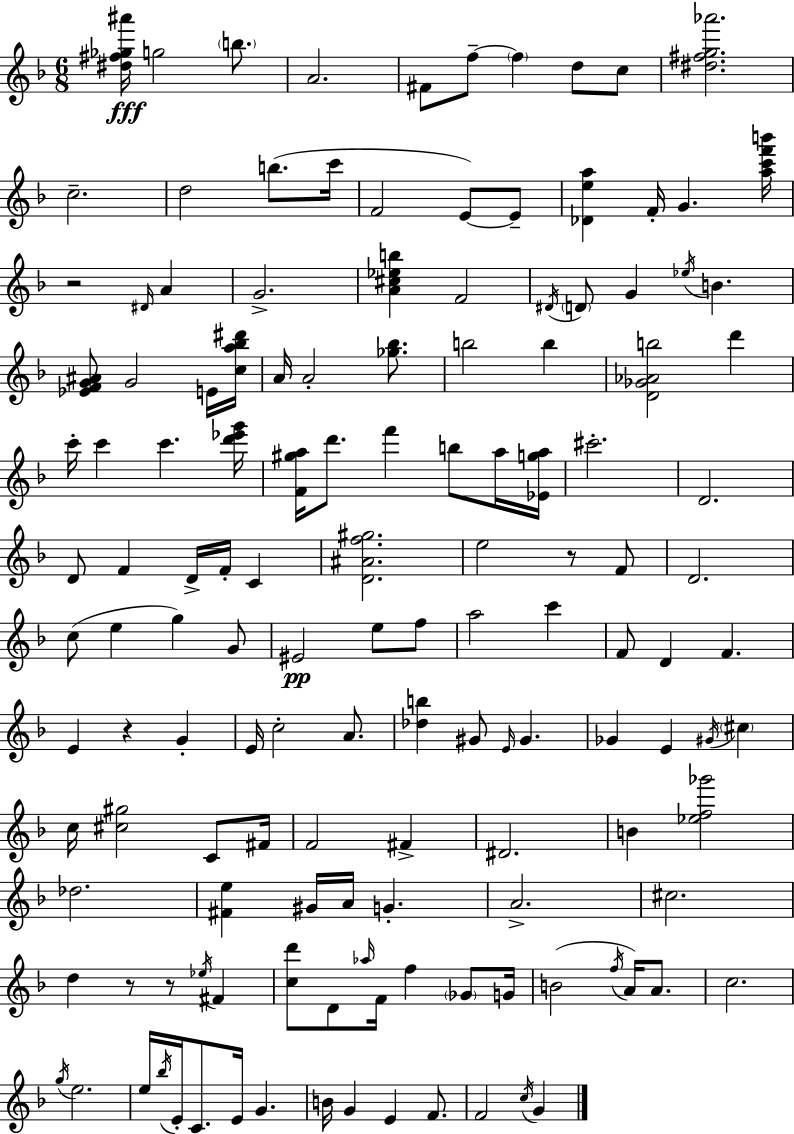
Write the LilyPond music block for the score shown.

{
  \clef treble
  \numericTimeSignature
  \time 6/8
  \key f \major
  <dis'' fis'' ges'' ais'''>16\fff g''2 \parenthesize b''8. | a'2. | fis'8 f''8--~ \parenthesize f''4 d''8 c''8 | <dis'' fis'' g'' aes'''>2. | \break c''2.-- | d''2 b''8.( c'''16 | f'2 e'8~) e'8-- | <des' e'' a''>4 f'16-. g'4. <a'' c''' f''' b'''>16 | \break r2 \grace { dis'16 } a'4 | g'2.-> | <a' cis'' ees'' b''>4 f'2 | \acciaccatura { dis'16 } \parenthesize d'8 g'4 \acciaccatura { ees''16 } b'4. | \break <ees' f' g' ais'>8 g'2 e'16 <c'' a'' bes'' dis'''>16 | a'16 a'2-. <ges'' bes''>8. | b''2 b''4 | <d' ges' aes' b''>2 d'''4 | \break c'''16-. c'''4 c'''4. <d''' ees''' g'''>16 | <f' gis'' a''>16 d'''8. f'''4 b''8 a''16 <ees' g'' a''>16 | cis'''2.-. | d'2. | \break d'8 f'4 d'16-> f'16-. c'4 | <d' ais' f'' gis''>2. | e''2 r8 f'8 | d'2. | \break c''8( e''4 g''4) g'8 | eis'2\pp e''8 f''8 | a''2 c'''4 | f'8 d'4 f'4. | \break e'4 r4 g'4-. | e'16 c''2-. a'8. | <des'' b''>4 gis'8 \grace { e'16 } gis'4. | ges'4 e'4 \acciaccatura { gis'16 } \parenthesize cis''4 | \break c''16 <cis'' gis''>2 c'8 fis'16 | f'2 fis'4-> | dis'2. | b'4 <ees'' f'' ges'''>2 | \break des''2. | <fis' e''>4 gis'16 a'16 g'4.-. | a'2.-> | cis''2. | \break d''4 r8 r8 \acciaccatura { ees''16 } fis'4 | <c'' d'''>8 d'8 \grace { aes''16 } f'16 f''4 \parenthesize ges'8 g'16 | b'2( \acciaccatura { f''16 } a'16) a'8. | c''2. | \break \acciaccatura { g''16 } e''2. | e''16 \acciaccatura { bes''16 } e'16-. c'8. e'16 g'4. | b'16 g'4 e'4 f'8. | f'2 \acciaccatura { c''16 } g'4 | \break \bar "|."
}